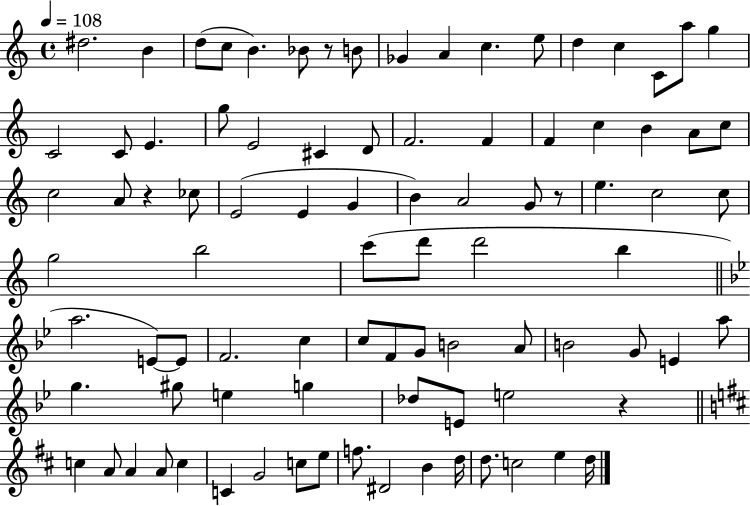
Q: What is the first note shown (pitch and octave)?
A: D#5